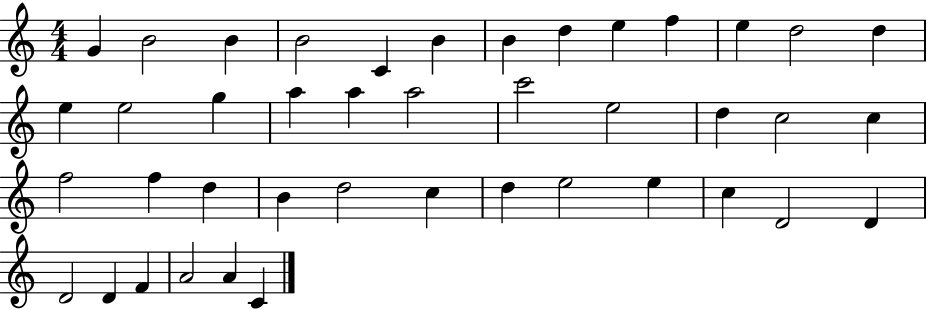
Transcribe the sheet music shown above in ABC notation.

X:1
T:
M:4/4
L:1/8
K:C
G2 B4 B2 | B4 C2 B2 | B2 d2 e2 f2 | e2 d4 d2 |
e2 e4 g2 | a2 a2 a4 | c'4 e4 | d2 c4 c2 |
f4 f2 d2 | B2 d4 c2 | d2 e4 e2 | c2 D4 D2 |
D4 D2 F2 | A4 A2 C2 |]